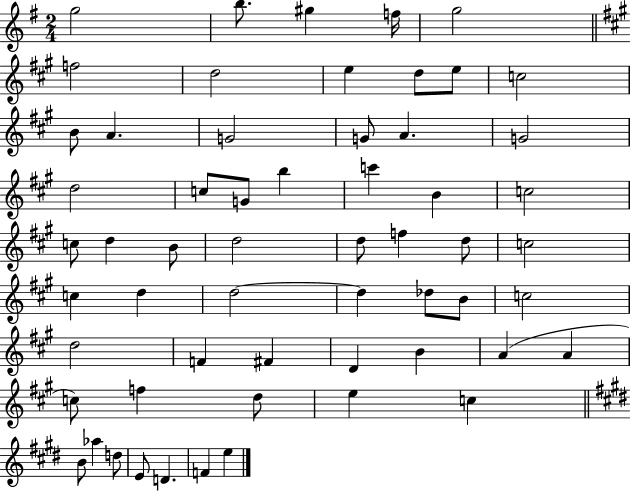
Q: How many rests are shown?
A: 0